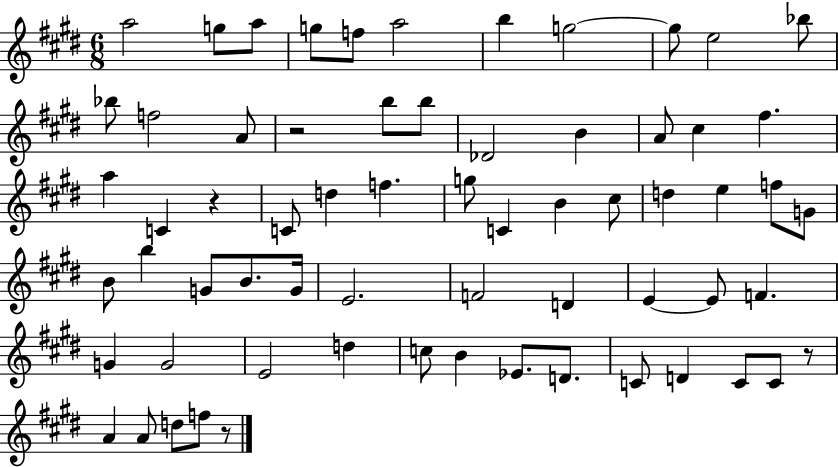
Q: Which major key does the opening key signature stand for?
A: E major